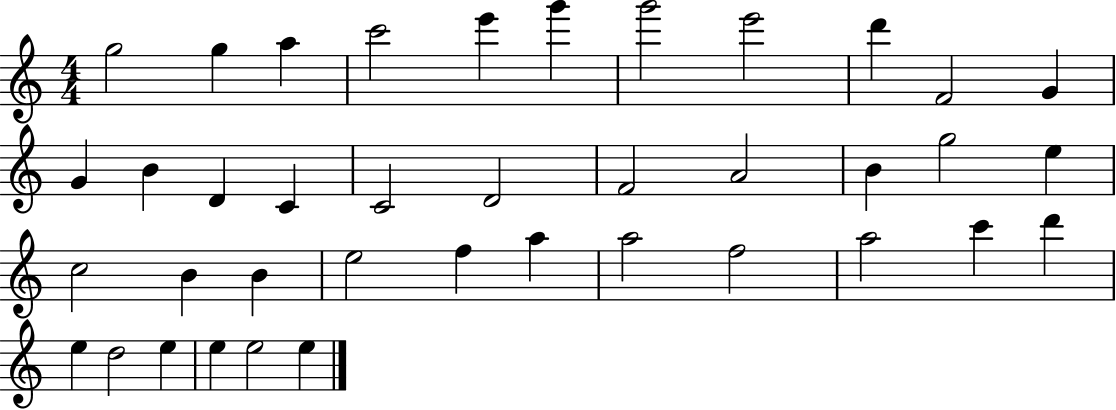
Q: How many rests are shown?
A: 0